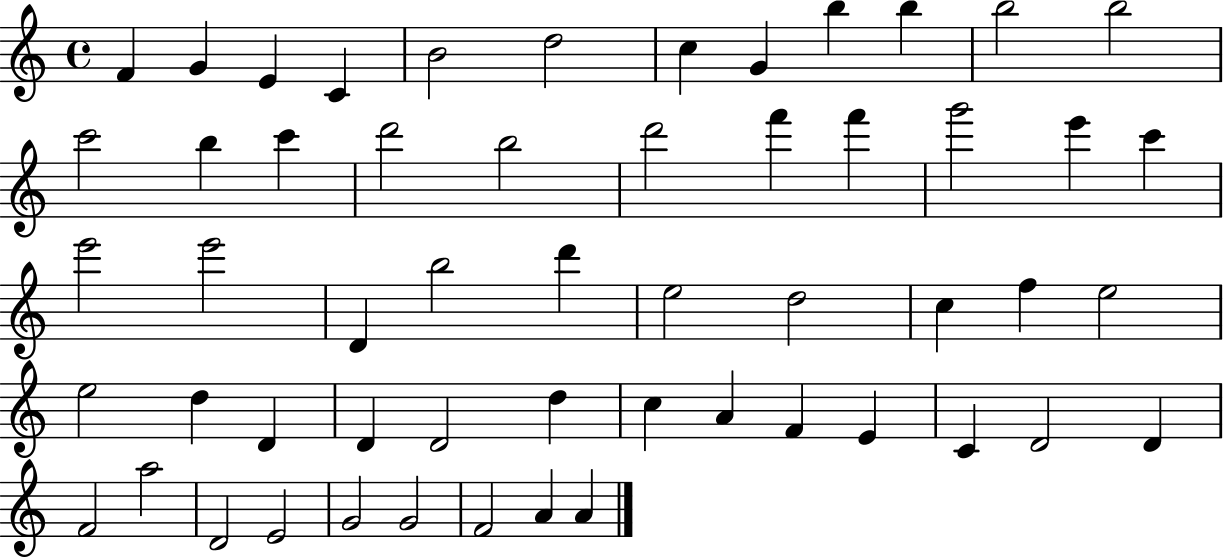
{
  \clef treble
  \time 4/4
  \defaultTimeSignature
  \key c \major
  f'4 g'4 e'4 c'4 | b'2 d''2 | c''4 g'4 b''4 b''4 | b''2 b''2 | \break c'''2 b''4 c'''4 | d'''2 b''2 | d'''2 f'''4 f'''4 | g'''2 e'''4 c'''4 | \break e'''2 e'''2 | d'4 b''2 d'''4 | e''2 d''2 | c''4 f''4 e''2 | \break e''2 d''4 d'4 | d'4 d'2 d''4 | c''4 a'4 f'4 e'4 | c'4 d'2 d'4 | \break f'2 a''2 | d'2 e'2 | g'2 g'2 | f'2 a'4 a'4 | \break \bar "|."
}